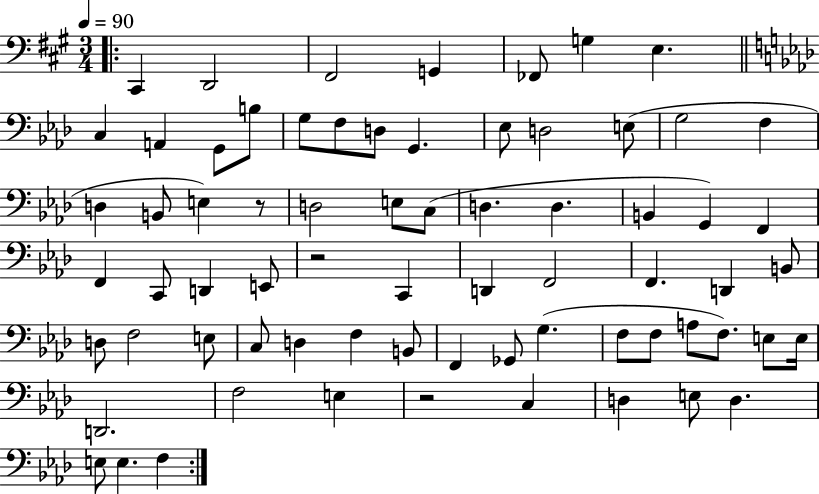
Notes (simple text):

C#2/q D2/h F#2/h G2/q Fb2/e G3/q E3/q. C3/q A2/q G2/e B3/e G3/e F3/e D3/e G2/q. Eb3/e D3/h E3/e G3/h F3/q D3/q B2/e E3/q R/e D3/h E3/e C3/e D3/q. D3/q. B2/q G2/q F2/q F2/q C2/e D2/q E2/e R/h C2/q D2/q F2/h F2/q. D2/q B2/e D3/e F3/h E3/e C3/e D3/q F3/q B2/e F2/q Gb2/e G3/q. F3/e F3/e A3/e F3/e. E3/e E3/s D2/h. F3/h E3/q R/h C3/q D3/q E3/e D3/q. E3/e E3/q. F3/q